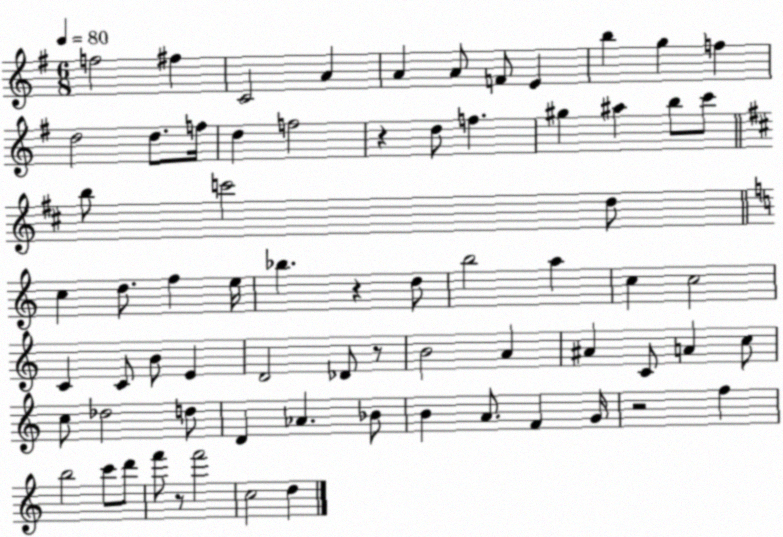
X:1
T:
M:6/8
L:1/8
Q:1/4=80
K:G
=f4 ^f2 | C4 A2 | A2 A =F E2 | b2 g2 =f2 |
d4 d3/2 =f/2 | d2 =f4 | z2 d =f3 | ^g2 ^a2 b c' ||
K:Bm
b =c'4 d ||
K:C
c2 d3/2 f2 e/2 | _b3 z2 d | b4 a2 | c2 c4 |
C2 C B E2 | D4 _D z | B4 A2 | ^A2 C =A2 c |
c _d4 =d | D2 _A3 _B | B2 A3/2 F2 G/2 | z4 f2 |
b4 c' d' | f' z f'4 | c4 d2 |]